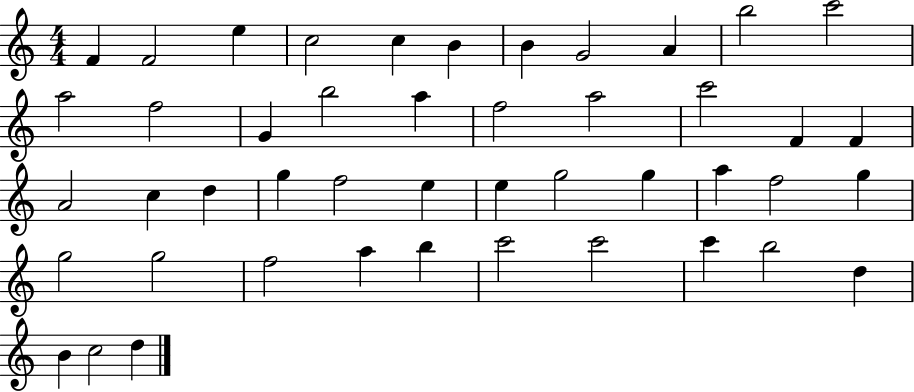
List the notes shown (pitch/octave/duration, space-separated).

F4/q F4/h E5/q C5/h C5/q B4/q B4/q G4/h A4/q B5/h C6/h A5/h F5/h G4/q B5/h A5/q F5/h A5/h C6/h F4/q F4/q A4/h C5/q D5/q G5/q F5/h E5/q E5/q G5/h G5/q A5/q F5/h G5/q G5/h G5/h F5/h A5/q B5/q C6/h C6/h C6/q B5/h D5/q B4/q C5/h D5/q